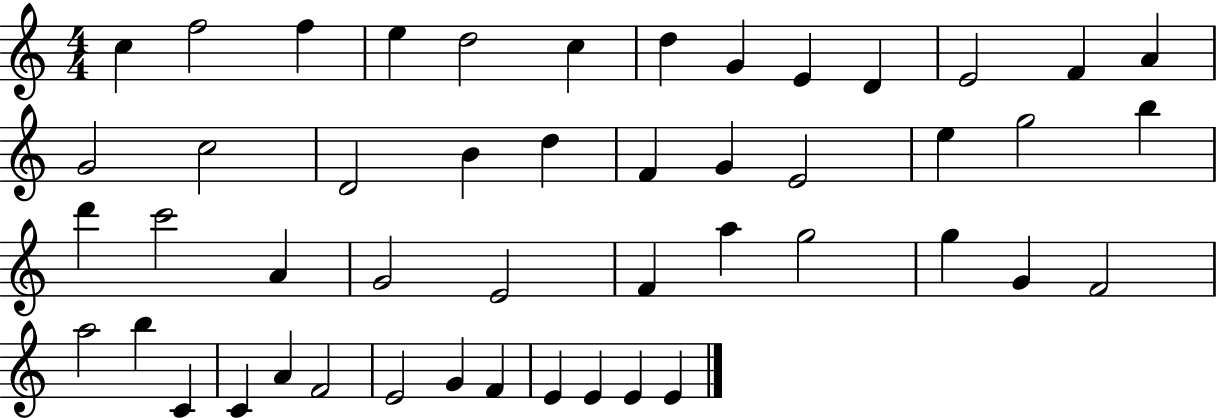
{
  \clef treble
  \numericTimeSignature
  \time 4/4
  \key c \major
  c''4 f''2 f''4 | e''4 d''2 c''4 | d''4 g'4 e'4 d'4 | e'2 f'4 a'4 | \break g'2 c''2 | d'2 b'4 d''4 | f'4 g'4 e'2 | e''4 g''2 b''4 | \break d'''4 c'''2 a'4 | g'2 e'2 | f'4 a''4 g''2 | g''4 g'4 f'2 | \break a''2 b''4 c'4 | c'4 a'4 f'2 | e'2 g'4 f'4 | e'4 e'4 e'4 e'4 | \break \bar "|."
}